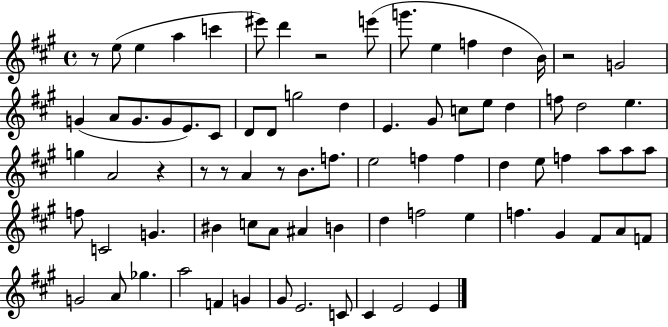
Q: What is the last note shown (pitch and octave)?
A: E4